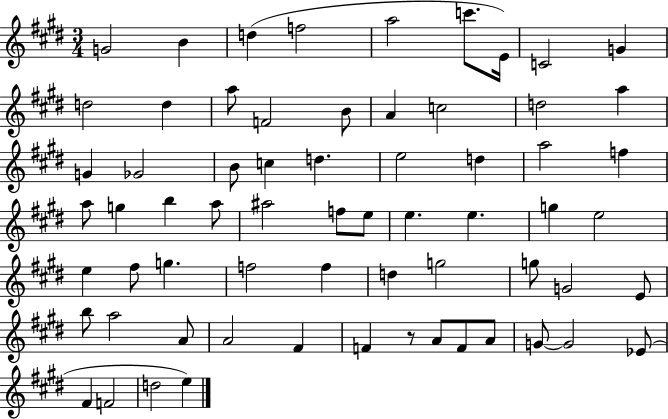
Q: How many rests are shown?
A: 1